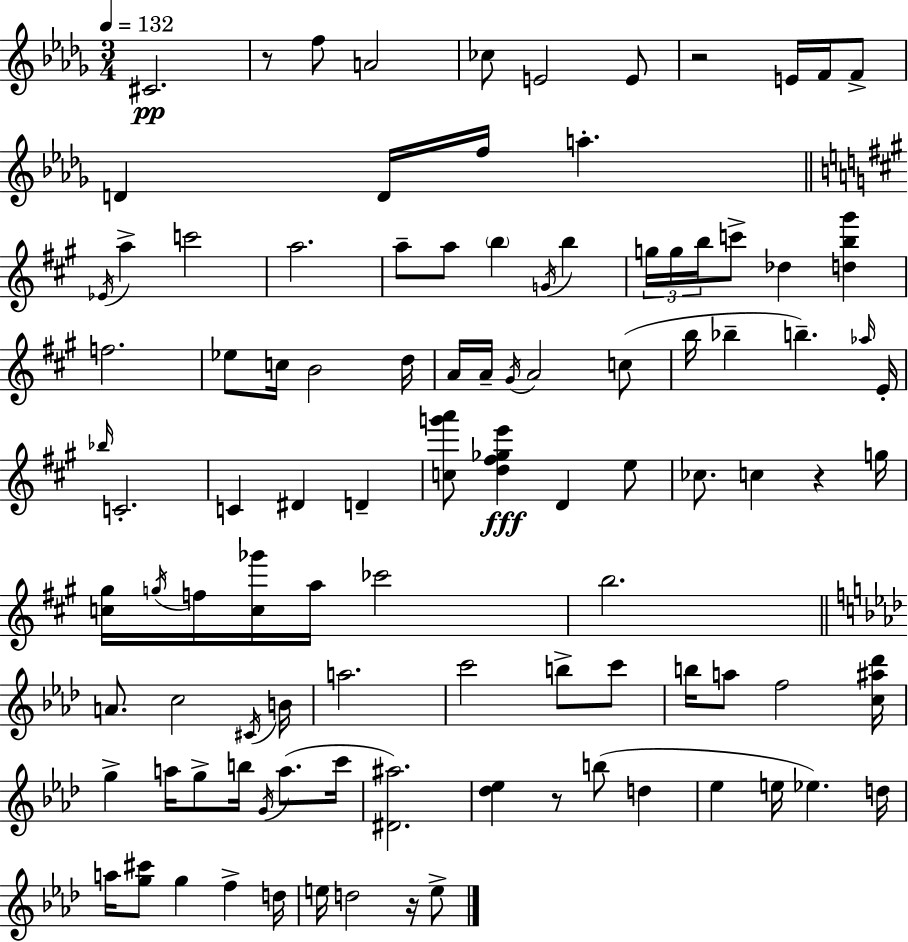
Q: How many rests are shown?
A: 5